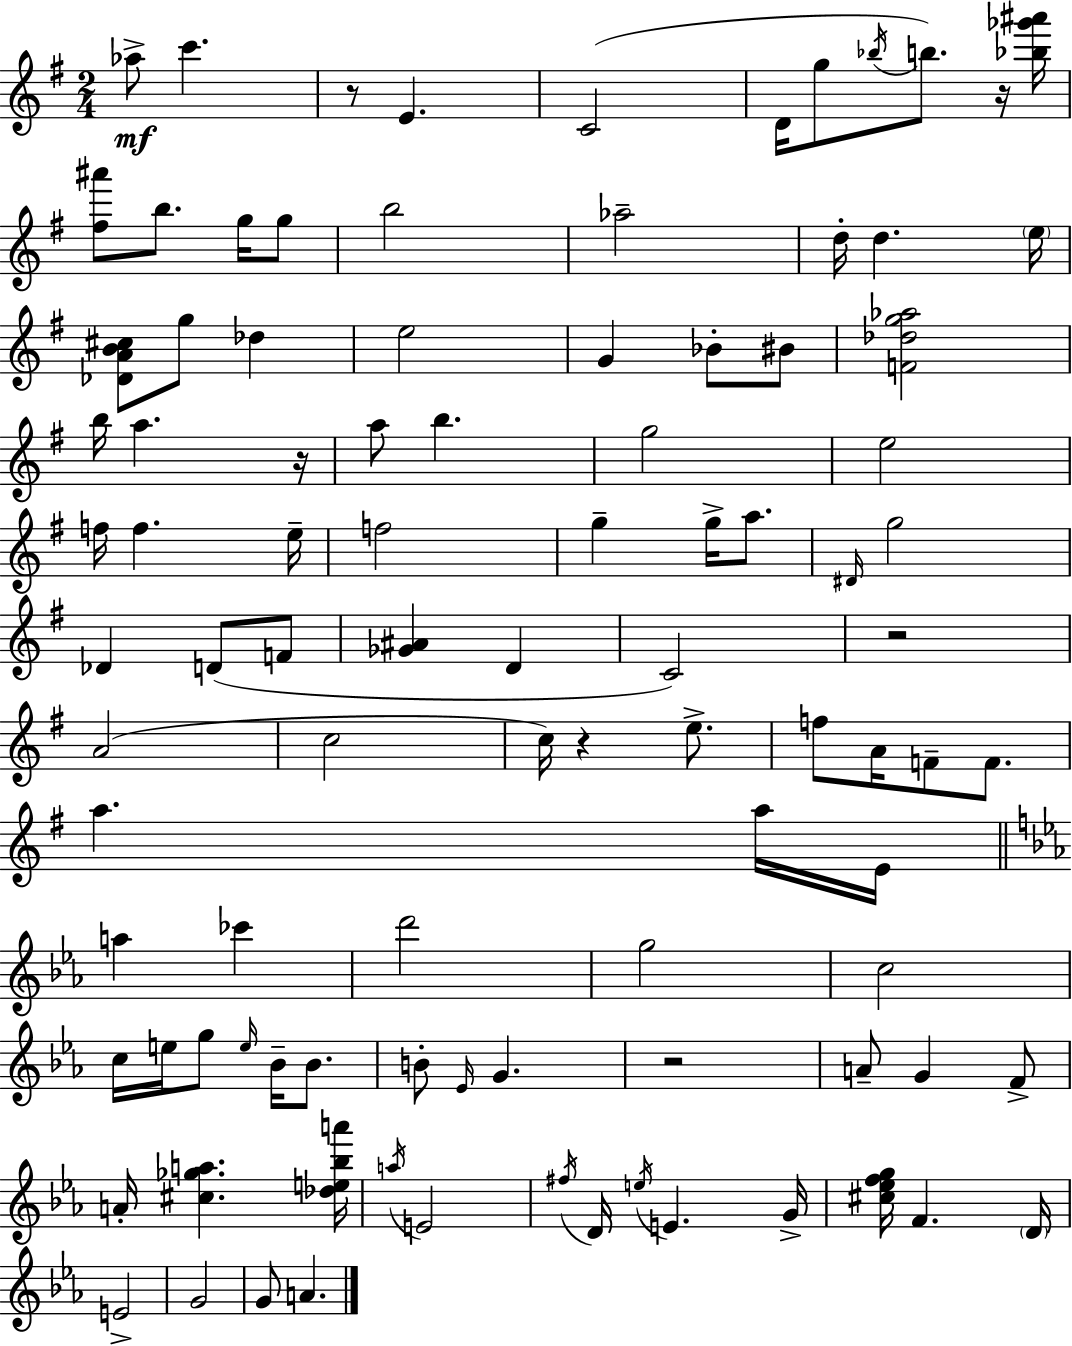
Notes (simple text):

Ab5/e C6/q. R/e E4/q. C4/h D4/s G5/e {Bb5/s} B5/e. R/s [Bb5,Gb6,A#6]/s [F#5,A#6]/e B5/e. G5/s G5/e B5/h Ab5/h D5/s D5/q. E5/s [Db4,A4,B4,C#5]/e G5/e Db5/q E5/h G4/q Bb4/e B#4/e [F4,Db5,G5,Ab5]/h B5/s A5/q. R/s A5/e B5/q. G5/h E5/h F5/s F5/q. E5/s F5/h G5/q G5/s A5/e. {D#4/s} G5/h Db4/q D4/e F4/e [Gb4,A#4]/q D4/q C4/h R/h A4/h C5/h C5/s R/q E5/e. F5/e A4/s F4/e F4/e. A5/q. A5/s E4/s A5/q Cb6/q D6/h G5/h C5/h C5/s E5/s G5/e {E5/s} Bb4/s Bb4/e. B4/e {Eb4/s} G4/q. R/h A4/e G4/q F4/e A4/s [C#5,Gb5,A5]/q. [Db5,E5,Bb5,A6]/s {A5/s} E4/h {F#5/s} D4/s {E5/s} E4/q. G4/s [C#5,Eb5,F5,G5]/s F4/q. D4/s E4/h G4/h G4/e A4/q.